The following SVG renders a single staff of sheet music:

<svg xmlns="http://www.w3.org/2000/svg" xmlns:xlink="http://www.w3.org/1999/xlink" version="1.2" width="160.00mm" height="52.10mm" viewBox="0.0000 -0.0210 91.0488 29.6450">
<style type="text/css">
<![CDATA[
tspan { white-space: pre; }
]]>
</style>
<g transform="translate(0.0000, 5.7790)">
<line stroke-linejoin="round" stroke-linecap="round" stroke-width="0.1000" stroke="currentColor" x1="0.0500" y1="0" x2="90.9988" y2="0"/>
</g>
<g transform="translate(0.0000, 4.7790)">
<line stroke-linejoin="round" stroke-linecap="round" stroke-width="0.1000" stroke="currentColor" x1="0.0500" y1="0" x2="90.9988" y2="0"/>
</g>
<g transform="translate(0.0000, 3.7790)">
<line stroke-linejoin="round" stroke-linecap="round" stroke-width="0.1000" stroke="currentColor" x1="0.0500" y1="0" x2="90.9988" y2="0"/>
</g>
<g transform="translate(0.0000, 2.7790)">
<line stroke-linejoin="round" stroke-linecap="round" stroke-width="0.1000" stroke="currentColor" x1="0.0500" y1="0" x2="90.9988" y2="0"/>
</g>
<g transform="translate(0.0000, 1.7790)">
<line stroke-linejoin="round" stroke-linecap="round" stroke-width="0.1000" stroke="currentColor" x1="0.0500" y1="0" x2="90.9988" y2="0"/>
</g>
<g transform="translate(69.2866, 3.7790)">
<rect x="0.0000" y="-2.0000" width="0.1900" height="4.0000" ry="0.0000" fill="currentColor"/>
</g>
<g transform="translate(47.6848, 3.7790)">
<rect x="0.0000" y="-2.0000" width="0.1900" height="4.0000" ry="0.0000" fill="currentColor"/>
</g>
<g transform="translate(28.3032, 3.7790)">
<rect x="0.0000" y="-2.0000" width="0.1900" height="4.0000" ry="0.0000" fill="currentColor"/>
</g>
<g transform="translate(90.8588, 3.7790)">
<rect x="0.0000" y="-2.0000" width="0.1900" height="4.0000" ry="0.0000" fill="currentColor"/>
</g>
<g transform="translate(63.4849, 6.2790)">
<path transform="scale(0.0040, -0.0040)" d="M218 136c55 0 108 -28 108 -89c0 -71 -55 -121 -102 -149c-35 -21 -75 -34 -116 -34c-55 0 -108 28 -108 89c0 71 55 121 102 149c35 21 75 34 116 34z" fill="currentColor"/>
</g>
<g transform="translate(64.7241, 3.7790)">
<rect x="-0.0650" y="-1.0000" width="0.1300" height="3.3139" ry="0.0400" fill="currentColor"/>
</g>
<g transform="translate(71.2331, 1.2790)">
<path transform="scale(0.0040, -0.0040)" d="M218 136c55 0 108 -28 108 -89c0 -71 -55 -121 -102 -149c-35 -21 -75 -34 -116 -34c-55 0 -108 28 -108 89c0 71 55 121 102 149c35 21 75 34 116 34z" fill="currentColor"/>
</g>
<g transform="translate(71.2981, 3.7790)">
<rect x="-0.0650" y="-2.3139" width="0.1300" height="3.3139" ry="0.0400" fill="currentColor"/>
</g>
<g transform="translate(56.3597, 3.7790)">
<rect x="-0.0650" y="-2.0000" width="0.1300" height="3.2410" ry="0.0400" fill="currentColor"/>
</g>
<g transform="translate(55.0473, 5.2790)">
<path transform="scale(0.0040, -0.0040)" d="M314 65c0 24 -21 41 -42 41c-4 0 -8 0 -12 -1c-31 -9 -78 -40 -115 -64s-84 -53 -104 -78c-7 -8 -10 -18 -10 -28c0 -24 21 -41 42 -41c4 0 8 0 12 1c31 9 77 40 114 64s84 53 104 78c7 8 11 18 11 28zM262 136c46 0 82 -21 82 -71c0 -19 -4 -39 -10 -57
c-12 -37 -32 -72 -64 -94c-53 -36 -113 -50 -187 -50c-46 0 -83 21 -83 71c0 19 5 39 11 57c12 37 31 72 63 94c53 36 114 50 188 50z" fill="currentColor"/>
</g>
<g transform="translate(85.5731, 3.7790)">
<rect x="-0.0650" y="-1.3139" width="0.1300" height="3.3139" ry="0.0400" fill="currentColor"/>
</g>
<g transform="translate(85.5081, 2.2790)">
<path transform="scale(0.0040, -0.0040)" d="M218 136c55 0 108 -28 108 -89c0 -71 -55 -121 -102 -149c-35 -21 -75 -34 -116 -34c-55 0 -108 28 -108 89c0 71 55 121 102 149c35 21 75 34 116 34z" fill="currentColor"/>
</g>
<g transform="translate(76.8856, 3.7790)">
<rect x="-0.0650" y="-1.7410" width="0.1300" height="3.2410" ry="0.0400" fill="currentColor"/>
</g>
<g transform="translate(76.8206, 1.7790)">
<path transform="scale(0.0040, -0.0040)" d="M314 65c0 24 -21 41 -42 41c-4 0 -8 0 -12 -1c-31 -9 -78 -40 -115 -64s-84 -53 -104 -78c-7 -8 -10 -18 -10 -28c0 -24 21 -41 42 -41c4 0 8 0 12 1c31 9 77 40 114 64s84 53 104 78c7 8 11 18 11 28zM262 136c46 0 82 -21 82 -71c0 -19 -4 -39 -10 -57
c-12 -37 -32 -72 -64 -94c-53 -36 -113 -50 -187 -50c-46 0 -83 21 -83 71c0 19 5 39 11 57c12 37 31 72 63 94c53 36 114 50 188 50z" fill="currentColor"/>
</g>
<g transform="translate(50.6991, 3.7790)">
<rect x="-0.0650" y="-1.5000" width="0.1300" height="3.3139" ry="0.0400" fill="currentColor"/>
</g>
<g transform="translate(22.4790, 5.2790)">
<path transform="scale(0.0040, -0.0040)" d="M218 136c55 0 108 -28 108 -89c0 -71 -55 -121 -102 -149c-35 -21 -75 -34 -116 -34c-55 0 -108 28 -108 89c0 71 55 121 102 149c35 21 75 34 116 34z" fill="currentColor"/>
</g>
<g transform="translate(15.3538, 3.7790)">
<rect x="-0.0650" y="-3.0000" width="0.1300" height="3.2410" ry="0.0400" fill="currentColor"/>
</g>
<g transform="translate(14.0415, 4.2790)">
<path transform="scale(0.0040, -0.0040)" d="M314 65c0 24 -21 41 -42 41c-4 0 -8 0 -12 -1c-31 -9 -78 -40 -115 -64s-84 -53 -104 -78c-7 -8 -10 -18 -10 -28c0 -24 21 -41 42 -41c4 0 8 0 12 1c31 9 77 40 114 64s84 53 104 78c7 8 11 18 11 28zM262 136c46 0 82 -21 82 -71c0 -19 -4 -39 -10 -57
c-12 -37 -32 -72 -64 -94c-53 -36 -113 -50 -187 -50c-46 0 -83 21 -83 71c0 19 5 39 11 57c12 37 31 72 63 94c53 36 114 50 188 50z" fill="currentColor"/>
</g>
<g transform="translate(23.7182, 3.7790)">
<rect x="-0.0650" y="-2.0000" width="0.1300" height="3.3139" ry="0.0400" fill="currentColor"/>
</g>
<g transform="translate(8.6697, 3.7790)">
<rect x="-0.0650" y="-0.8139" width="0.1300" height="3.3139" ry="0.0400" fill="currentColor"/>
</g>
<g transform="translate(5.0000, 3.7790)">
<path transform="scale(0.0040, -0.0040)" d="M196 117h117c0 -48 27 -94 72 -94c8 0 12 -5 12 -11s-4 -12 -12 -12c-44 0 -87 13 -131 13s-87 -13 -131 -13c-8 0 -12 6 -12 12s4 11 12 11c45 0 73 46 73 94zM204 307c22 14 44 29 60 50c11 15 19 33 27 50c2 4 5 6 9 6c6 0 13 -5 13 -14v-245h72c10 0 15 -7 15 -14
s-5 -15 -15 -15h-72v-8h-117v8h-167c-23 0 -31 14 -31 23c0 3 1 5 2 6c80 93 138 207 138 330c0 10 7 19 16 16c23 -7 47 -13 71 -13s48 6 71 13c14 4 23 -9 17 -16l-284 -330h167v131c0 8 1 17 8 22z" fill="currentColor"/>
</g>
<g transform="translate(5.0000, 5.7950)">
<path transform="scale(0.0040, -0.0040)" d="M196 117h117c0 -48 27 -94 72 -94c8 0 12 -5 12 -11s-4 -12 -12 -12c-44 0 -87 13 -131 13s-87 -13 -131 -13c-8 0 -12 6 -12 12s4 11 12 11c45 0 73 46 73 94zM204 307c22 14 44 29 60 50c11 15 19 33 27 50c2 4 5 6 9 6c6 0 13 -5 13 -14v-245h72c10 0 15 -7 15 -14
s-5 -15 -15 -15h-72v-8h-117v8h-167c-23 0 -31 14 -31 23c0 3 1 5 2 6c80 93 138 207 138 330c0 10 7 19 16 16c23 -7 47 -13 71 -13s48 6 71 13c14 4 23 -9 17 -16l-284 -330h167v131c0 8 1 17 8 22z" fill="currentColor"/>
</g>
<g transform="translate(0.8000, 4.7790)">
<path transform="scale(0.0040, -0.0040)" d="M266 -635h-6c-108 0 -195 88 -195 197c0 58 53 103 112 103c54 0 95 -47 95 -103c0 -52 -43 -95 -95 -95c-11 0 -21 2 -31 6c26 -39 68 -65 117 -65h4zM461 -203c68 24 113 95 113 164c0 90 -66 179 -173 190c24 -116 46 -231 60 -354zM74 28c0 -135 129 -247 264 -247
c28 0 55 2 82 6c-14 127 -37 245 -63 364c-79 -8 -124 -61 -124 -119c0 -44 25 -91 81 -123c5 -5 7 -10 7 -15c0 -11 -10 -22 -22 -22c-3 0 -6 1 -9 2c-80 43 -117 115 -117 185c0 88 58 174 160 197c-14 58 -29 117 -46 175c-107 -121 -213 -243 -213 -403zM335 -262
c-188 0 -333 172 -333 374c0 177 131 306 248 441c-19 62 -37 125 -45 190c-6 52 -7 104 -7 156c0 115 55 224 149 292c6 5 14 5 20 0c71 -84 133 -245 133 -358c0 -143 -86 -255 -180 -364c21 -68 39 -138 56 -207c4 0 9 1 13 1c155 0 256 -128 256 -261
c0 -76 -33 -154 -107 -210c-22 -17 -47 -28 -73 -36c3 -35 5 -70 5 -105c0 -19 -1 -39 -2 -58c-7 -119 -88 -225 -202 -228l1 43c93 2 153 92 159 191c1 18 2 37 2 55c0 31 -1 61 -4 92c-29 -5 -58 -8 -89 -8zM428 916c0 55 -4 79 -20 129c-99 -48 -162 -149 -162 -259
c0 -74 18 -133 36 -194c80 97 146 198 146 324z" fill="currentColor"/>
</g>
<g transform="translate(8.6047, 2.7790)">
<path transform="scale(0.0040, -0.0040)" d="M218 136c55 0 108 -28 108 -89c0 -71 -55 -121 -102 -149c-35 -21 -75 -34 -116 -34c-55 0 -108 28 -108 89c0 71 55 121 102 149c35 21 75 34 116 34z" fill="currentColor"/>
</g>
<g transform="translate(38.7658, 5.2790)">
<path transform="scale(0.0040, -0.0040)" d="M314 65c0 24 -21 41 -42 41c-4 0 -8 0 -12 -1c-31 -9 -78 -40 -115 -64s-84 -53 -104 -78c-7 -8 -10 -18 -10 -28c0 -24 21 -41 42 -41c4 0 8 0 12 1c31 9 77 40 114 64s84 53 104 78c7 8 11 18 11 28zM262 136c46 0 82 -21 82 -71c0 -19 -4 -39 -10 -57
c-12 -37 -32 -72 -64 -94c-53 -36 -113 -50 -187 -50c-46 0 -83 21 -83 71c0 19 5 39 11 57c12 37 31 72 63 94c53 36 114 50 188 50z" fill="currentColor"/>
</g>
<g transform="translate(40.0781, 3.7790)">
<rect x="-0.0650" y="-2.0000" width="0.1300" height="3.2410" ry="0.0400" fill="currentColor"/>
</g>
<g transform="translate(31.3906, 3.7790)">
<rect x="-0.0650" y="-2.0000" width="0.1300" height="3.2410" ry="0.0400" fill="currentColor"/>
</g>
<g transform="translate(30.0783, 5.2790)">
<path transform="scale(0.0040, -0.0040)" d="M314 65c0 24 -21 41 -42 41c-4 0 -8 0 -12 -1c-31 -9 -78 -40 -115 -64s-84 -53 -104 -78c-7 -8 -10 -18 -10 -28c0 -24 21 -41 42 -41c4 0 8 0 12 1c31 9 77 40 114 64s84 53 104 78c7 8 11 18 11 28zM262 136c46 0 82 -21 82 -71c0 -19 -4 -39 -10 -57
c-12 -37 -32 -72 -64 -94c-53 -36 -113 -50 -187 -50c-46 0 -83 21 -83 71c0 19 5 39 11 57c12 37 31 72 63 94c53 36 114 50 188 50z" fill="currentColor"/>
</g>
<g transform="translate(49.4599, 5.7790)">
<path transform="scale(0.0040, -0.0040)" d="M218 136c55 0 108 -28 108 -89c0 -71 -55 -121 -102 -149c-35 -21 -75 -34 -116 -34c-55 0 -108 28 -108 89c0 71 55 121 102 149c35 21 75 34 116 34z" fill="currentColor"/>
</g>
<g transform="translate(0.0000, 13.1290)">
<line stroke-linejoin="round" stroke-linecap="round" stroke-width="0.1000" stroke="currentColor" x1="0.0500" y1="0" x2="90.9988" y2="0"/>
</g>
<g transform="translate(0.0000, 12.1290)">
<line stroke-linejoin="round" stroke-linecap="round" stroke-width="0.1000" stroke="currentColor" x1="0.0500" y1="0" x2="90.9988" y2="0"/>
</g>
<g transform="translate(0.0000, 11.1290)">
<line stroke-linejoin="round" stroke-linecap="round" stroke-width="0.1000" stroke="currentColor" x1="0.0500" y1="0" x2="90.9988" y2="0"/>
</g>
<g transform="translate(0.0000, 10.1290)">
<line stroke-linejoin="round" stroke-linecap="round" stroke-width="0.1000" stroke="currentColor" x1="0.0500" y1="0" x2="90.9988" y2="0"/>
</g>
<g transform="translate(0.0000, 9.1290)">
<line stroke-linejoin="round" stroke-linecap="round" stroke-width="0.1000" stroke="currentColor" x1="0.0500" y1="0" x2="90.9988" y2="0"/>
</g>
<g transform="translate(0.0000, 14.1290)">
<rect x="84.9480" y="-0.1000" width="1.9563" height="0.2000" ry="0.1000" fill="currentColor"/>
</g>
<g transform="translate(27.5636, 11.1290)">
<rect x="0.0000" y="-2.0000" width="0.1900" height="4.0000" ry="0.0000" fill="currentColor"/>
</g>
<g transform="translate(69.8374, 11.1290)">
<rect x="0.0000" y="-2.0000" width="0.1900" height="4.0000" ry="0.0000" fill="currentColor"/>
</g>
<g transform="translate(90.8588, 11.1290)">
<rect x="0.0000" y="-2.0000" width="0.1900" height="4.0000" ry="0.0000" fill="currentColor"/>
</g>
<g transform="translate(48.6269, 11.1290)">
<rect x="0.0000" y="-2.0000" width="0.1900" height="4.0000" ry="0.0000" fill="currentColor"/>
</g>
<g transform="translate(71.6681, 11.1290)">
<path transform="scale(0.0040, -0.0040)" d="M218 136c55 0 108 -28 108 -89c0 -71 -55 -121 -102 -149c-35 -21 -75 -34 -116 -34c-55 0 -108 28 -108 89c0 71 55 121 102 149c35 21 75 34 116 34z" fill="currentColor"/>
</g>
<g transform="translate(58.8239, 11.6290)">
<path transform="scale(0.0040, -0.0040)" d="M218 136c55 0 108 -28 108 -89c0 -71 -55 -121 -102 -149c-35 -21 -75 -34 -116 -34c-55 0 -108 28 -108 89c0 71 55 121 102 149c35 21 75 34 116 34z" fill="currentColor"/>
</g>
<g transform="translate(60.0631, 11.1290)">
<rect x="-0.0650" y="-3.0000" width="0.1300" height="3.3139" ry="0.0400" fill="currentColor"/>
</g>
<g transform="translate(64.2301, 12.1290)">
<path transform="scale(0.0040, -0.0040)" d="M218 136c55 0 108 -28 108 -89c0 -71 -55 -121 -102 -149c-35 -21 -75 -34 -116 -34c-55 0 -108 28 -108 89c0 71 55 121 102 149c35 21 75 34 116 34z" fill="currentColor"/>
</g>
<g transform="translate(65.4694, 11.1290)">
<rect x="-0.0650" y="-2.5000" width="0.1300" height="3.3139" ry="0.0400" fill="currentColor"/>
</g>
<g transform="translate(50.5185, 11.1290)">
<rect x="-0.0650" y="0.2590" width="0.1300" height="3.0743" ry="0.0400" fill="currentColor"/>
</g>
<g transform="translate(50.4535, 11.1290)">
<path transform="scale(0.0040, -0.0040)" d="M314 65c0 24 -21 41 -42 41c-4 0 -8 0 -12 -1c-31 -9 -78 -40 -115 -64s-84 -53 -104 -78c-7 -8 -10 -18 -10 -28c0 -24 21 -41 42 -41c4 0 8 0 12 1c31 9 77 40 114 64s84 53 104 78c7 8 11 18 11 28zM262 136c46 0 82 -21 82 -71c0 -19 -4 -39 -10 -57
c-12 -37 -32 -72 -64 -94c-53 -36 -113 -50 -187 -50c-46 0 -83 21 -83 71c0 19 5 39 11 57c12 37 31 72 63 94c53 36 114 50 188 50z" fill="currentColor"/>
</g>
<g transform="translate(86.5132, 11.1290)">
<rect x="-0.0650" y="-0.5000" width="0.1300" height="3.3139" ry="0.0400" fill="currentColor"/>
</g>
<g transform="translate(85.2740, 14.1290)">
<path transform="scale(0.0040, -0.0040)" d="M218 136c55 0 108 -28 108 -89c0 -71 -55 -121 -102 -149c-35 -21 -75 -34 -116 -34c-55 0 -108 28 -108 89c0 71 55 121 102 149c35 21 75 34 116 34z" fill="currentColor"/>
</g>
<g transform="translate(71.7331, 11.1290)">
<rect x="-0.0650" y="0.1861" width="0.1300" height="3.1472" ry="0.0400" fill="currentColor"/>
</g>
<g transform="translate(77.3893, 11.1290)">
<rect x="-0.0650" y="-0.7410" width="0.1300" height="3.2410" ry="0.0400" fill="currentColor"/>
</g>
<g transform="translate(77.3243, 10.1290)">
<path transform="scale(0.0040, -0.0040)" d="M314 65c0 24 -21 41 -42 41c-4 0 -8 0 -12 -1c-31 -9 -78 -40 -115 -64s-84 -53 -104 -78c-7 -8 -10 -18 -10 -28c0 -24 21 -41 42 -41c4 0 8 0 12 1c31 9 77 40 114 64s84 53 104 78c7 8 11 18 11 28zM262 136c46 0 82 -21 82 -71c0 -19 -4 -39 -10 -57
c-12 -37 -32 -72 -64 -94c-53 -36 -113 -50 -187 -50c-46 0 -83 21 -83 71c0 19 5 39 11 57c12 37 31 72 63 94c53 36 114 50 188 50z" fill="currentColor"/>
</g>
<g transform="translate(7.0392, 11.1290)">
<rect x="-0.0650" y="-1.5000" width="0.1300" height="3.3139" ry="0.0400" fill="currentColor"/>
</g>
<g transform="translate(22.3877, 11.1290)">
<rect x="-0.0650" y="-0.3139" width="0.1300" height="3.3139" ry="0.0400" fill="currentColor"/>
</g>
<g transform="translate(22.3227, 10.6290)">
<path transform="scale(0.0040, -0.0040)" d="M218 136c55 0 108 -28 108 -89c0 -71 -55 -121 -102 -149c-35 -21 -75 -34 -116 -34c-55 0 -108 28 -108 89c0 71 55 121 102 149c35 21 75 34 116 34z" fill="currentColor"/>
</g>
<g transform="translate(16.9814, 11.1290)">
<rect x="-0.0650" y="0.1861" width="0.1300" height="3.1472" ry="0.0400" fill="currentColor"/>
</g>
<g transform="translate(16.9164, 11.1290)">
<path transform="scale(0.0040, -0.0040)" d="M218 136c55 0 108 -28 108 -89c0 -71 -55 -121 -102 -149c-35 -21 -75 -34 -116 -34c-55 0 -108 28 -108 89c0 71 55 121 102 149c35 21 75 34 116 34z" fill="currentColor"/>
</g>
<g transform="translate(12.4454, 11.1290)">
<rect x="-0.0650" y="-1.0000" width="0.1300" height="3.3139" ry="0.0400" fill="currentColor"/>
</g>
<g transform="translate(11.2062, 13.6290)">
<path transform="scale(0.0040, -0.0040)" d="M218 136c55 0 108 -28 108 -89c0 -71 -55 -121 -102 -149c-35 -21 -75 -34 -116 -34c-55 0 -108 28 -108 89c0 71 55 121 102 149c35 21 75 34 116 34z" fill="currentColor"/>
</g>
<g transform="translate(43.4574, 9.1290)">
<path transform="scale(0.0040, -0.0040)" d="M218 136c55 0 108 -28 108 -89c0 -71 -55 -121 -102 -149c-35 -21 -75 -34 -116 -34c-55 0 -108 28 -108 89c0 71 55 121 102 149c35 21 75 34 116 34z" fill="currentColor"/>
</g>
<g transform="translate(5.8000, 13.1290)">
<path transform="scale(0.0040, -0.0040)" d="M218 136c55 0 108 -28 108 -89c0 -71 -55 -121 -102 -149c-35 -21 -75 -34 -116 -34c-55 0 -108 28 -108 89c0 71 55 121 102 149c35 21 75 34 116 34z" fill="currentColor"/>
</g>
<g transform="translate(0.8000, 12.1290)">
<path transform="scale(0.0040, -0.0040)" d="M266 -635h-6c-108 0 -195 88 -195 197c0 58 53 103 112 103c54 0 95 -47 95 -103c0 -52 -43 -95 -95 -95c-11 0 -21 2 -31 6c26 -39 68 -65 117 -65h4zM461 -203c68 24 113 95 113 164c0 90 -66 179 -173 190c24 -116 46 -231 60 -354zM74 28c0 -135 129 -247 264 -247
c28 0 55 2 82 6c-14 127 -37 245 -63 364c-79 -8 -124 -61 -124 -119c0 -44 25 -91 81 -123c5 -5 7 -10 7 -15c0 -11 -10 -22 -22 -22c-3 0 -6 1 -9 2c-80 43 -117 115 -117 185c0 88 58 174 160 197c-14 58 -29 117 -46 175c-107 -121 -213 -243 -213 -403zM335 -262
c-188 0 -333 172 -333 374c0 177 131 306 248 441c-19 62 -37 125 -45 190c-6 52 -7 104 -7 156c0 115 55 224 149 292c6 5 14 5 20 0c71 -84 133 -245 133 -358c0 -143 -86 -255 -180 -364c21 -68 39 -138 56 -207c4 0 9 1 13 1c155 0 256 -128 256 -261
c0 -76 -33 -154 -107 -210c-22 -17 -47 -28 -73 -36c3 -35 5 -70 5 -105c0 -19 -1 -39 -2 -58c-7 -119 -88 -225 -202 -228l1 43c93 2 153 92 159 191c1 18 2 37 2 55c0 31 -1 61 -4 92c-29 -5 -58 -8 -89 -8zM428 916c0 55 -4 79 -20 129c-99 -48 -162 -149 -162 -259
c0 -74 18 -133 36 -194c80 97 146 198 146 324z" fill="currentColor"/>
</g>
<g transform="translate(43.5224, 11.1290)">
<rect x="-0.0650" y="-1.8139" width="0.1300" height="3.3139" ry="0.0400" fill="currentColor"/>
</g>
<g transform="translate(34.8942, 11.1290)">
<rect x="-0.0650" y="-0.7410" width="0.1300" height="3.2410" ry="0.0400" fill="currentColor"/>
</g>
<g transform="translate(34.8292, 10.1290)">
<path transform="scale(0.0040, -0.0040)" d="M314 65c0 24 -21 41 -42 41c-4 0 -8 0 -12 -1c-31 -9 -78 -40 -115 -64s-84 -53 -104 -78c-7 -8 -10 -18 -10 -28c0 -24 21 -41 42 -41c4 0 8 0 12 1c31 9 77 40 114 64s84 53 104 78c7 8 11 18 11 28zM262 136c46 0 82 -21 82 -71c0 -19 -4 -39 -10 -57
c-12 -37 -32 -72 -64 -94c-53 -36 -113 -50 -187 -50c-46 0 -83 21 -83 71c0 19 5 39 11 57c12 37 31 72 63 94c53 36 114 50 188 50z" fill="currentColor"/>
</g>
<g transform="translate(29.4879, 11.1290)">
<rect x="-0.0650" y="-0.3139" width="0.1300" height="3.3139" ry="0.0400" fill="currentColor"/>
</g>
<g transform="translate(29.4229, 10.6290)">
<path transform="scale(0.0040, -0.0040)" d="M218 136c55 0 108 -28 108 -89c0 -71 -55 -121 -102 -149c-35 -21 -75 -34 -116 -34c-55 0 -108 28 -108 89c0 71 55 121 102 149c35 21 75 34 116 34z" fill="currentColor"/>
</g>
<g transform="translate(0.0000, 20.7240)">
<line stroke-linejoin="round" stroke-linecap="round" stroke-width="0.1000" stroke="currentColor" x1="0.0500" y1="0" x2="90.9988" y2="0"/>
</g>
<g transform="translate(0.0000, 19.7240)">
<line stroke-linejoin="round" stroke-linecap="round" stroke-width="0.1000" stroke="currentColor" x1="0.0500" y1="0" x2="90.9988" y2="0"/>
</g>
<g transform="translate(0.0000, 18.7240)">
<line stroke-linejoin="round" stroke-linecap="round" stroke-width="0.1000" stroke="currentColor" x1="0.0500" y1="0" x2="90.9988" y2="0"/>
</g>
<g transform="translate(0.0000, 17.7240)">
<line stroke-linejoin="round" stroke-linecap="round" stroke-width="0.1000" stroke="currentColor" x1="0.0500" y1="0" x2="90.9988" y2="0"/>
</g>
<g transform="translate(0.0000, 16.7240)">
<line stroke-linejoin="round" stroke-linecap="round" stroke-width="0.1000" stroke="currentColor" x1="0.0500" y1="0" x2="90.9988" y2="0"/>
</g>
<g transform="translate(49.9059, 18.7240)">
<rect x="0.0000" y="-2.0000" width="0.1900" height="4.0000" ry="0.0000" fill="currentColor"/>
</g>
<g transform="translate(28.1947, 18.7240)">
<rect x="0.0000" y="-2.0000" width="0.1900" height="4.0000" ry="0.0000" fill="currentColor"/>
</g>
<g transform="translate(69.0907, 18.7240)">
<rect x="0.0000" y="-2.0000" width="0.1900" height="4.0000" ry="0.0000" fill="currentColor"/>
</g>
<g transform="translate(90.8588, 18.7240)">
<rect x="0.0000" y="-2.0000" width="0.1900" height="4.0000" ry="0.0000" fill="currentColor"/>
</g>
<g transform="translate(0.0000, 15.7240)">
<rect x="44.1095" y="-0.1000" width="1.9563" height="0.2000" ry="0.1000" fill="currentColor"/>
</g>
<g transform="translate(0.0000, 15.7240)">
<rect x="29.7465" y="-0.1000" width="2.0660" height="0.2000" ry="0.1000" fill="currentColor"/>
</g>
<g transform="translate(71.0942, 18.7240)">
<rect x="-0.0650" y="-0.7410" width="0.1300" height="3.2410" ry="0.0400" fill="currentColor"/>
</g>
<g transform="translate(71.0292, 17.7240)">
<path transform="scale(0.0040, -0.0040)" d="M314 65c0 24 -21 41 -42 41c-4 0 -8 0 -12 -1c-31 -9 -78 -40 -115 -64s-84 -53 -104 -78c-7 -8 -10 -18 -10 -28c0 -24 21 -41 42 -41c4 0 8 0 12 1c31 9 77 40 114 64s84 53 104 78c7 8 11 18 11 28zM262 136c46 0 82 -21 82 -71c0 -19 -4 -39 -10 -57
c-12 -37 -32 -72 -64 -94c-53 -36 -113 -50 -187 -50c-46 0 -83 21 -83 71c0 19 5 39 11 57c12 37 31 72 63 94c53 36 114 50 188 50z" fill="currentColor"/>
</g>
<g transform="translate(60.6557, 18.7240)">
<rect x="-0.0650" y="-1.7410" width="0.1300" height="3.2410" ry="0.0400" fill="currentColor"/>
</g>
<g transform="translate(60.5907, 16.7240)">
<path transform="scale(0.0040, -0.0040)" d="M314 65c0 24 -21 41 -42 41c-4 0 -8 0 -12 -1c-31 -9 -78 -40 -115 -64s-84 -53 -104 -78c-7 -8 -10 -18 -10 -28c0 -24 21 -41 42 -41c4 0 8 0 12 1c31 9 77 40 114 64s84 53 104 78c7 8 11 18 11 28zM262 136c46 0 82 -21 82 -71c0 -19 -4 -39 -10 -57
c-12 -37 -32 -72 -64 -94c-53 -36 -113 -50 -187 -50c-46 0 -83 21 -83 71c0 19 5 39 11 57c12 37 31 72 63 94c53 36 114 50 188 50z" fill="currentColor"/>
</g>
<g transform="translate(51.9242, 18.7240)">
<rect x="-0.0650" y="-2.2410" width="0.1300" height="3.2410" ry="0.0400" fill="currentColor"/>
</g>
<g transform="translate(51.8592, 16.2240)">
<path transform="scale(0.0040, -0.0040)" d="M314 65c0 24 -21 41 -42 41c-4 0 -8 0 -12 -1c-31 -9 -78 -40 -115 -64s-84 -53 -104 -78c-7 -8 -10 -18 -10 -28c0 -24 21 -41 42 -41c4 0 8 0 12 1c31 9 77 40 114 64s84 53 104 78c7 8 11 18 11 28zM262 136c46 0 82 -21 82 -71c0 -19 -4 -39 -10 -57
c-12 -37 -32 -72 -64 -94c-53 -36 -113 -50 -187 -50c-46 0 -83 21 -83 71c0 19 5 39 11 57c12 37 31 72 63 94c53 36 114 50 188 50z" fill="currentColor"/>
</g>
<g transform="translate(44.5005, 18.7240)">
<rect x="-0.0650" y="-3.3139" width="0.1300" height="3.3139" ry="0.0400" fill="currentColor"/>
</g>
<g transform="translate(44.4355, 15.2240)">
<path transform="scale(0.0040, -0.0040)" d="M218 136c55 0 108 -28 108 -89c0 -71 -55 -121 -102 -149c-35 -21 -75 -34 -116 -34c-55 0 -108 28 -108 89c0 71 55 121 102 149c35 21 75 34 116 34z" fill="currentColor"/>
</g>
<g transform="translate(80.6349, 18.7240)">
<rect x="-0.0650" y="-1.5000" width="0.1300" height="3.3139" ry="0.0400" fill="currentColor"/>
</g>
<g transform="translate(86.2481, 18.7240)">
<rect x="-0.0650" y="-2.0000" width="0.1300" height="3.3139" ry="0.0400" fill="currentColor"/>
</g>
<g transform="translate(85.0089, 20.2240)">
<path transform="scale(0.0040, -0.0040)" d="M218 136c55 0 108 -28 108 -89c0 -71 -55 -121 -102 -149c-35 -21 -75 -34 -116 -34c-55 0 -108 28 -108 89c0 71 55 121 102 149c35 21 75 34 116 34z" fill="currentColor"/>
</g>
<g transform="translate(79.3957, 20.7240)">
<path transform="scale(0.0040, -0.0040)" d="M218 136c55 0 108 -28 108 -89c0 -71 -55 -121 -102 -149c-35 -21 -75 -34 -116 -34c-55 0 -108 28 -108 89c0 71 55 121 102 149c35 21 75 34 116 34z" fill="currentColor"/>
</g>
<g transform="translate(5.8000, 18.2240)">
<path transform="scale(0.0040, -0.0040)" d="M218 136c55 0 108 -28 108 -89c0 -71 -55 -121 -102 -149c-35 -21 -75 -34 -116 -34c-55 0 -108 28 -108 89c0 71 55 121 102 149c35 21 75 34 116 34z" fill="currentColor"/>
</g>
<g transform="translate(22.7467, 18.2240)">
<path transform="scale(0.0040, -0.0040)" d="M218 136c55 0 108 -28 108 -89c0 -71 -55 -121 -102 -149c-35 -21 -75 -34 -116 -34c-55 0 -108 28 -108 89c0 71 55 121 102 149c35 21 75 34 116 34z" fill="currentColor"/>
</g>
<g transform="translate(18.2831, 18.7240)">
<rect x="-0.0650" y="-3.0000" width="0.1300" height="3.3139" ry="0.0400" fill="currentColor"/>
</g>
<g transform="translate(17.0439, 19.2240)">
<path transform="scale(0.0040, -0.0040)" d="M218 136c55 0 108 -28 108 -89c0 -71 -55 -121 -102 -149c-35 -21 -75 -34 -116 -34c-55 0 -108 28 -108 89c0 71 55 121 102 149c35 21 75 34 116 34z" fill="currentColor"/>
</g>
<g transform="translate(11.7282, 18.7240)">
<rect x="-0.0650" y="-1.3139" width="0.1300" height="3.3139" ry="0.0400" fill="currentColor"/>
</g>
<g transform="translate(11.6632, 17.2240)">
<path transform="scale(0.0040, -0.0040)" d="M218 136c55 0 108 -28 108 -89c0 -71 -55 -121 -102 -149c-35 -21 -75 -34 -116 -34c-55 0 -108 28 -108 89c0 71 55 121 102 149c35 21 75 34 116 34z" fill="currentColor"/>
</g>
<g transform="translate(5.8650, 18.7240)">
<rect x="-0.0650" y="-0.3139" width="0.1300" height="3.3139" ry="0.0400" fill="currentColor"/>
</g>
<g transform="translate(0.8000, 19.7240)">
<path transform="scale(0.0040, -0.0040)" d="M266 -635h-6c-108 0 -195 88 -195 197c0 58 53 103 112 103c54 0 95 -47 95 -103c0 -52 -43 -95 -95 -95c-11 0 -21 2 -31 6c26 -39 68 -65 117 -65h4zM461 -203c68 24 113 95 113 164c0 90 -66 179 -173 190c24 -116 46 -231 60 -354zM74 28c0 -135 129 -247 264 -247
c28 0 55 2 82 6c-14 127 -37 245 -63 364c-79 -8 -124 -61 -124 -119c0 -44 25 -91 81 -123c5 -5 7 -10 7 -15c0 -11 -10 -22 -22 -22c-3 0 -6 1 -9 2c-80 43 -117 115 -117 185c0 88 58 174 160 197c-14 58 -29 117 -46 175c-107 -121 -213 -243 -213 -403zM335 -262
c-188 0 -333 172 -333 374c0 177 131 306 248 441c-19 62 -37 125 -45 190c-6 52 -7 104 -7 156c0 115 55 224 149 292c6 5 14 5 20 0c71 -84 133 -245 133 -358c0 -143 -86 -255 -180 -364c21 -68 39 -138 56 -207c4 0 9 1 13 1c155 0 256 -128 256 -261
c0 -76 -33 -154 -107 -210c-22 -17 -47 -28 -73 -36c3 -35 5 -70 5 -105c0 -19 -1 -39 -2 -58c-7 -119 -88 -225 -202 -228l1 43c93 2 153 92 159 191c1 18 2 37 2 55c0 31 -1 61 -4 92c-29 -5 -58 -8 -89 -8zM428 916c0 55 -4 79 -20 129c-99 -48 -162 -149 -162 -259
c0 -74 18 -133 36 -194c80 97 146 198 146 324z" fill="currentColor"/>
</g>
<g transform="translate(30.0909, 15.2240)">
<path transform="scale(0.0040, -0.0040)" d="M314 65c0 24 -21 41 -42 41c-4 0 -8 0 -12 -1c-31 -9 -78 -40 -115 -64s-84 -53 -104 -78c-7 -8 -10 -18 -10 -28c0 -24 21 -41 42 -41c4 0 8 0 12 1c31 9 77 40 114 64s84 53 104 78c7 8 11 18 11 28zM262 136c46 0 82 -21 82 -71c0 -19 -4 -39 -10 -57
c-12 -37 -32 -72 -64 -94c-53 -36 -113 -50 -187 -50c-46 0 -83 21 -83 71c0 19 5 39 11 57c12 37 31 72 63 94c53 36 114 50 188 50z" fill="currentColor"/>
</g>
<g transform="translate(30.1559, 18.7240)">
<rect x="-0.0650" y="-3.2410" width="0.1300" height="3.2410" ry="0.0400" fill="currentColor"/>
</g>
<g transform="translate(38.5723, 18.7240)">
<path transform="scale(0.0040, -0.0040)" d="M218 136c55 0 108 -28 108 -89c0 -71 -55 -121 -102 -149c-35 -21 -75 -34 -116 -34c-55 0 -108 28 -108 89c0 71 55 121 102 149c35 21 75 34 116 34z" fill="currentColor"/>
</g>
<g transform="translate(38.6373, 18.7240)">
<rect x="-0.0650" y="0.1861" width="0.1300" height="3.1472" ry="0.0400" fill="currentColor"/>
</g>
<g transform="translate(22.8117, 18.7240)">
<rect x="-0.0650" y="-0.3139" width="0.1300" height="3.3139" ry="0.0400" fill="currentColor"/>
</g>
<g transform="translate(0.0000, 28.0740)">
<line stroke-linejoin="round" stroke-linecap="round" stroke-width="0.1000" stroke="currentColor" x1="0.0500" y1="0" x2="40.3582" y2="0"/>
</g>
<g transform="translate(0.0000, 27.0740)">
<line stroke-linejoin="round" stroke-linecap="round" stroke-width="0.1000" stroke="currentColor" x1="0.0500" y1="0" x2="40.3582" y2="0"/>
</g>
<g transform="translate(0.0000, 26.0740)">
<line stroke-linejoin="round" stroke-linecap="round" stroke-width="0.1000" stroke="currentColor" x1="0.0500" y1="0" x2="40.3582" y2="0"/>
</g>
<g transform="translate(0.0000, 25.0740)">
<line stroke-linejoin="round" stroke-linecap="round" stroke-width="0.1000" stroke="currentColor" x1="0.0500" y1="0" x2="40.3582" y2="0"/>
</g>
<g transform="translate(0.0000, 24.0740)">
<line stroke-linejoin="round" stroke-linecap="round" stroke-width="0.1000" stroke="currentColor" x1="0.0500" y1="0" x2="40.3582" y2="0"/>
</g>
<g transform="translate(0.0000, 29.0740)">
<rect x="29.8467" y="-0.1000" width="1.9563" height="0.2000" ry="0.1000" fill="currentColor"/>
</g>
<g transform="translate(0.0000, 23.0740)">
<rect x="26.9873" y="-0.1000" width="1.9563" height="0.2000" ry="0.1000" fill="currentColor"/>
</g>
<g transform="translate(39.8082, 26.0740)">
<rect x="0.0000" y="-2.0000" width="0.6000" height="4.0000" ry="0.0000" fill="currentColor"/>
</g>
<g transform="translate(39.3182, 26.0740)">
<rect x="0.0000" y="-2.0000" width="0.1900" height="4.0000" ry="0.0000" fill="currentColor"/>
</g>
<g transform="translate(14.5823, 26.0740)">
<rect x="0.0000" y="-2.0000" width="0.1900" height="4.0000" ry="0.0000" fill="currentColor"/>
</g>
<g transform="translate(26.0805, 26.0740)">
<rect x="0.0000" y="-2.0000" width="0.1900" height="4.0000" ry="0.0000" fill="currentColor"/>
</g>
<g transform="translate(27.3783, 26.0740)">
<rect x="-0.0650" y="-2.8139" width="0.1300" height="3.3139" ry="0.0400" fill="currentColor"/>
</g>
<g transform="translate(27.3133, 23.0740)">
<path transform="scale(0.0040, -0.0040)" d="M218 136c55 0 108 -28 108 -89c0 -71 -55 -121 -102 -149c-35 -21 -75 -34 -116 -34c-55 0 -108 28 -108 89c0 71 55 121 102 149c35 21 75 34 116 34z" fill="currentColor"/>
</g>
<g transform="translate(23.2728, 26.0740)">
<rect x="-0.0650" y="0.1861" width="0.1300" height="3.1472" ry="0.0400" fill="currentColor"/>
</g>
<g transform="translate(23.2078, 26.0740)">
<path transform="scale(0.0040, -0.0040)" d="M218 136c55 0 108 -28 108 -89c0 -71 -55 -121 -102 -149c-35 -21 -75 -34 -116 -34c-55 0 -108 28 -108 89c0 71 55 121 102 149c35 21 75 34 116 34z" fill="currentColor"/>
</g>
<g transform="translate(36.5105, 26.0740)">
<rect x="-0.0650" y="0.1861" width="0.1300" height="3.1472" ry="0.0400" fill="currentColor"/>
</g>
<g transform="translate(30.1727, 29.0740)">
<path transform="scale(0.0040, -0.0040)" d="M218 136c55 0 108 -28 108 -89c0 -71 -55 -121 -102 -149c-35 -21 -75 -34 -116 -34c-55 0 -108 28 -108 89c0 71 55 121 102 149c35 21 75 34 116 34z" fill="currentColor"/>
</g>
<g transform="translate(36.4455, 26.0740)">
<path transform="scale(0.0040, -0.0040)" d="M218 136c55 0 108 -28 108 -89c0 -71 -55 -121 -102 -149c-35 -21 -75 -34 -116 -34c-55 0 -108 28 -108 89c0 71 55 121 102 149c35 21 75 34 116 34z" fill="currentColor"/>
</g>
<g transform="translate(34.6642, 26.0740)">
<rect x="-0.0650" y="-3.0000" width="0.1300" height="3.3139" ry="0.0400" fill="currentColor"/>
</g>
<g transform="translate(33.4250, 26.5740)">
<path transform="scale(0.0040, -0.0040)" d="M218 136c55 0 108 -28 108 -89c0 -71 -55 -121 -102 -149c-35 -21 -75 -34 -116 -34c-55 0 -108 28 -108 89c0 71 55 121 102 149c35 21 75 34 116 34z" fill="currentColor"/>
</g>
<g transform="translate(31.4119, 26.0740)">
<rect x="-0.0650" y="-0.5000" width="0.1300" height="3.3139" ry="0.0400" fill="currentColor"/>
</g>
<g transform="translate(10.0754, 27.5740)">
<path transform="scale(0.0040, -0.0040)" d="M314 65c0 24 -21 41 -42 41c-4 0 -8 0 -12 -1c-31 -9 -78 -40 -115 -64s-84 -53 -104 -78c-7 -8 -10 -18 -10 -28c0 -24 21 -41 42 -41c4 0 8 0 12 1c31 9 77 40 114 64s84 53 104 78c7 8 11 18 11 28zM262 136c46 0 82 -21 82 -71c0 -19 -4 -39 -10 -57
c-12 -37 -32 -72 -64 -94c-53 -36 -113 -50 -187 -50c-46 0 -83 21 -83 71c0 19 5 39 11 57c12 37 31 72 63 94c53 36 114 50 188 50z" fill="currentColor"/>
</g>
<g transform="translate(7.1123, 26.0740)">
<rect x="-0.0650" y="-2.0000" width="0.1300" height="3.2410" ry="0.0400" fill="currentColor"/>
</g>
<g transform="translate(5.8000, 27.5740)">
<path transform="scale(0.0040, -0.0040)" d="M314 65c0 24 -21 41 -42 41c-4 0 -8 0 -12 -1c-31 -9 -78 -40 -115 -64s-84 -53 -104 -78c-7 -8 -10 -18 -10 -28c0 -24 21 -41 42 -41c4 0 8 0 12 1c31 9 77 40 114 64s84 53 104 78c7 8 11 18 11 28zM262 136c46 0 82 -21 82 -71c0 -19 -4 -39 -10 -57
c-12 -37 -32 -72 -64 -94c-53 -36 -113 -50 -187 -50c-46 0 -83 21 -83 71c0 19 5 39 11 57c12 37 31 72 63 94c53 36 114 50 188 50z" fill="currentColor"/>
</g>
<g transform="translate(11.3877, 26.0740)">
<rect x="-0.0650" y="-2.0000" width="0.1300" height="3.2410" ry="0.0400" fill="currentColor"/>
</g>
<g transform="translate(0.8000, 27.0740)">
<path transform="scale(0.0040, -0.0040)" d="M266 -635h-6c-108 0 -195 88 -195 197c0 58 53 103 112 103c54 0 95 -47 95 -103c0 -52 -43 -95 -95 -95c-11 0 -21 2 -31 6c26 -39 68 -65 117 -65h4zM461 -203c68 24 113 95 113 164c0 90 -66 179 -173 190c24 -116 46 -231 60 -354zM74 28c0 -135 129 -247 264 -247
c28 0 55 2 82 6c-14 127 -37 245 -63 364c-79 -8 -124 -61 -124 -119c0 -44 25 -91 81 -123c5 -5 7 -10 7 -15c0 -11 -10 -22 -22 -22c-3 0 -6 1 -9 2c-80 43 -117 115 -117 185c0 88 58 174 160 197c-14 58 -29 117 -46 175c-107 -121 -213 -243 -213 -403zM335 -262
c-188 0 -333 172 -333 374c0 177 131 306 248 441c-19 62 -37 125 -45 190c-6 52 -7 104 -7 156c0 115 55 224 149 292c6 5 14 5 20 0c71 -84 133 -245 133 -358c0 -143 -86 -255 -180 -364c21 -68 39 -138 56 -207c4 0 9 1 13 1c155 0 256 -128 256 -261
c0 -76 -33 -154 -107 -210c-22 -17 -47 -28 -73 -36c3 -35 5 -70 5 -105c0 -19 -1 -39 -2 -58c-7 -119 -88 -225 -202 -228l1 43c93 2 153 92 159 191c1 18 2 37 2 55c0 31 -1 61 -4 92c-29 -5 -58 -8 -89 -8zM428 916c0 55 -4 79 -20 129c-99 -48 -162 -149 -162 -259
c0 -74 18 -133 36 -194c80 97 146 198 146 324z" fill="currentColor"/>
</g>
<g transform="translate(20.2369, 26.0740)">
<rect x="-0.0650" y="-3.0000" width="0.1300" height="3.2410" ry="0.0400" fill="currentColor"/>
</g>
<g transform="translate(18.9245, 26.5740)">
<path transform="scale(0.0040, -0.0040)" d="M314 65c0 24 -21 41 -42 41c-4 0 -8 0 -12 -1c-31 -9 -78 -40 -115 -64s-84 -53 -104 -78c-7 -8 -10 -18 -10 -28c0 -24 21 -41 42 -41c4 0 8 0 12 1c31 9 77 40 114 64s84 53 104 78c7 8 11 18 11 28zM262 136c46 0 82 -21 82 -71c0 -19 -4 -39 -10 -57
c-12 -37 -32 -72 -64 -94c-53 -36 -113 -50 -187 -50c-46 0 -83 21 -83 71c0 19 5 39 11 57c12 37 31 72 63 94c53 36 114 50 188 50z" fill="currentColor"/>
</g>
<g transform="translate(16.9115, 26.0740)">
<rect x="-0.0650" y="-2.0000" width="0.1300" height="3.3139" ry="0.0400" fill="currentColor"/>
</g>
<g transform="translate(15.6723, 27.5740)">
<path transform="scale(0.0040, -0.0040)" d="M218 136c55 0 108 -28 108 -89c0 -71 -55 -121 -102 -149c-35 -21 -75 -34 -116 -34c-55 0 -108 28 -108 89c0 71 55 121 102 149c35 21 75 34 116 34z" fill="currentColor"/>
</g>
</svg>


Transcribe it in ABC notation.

X:1
T:
M:4/4
L:1/8
K:C
d2 A4 F2 | F4 F4 | E2 F4 D2 | g2 f4 e2 |
E2 D2 B2 c2 | c2 d4 f2 | B4 A2 G2 | B2 d4 C2 |
c2 e2 A2 c2 | b4 B2 b2 | g4 f4 | d4 E2 F2 |
F4 F4 | F2 A4 B2 | a2 C2 A2 B2 |]